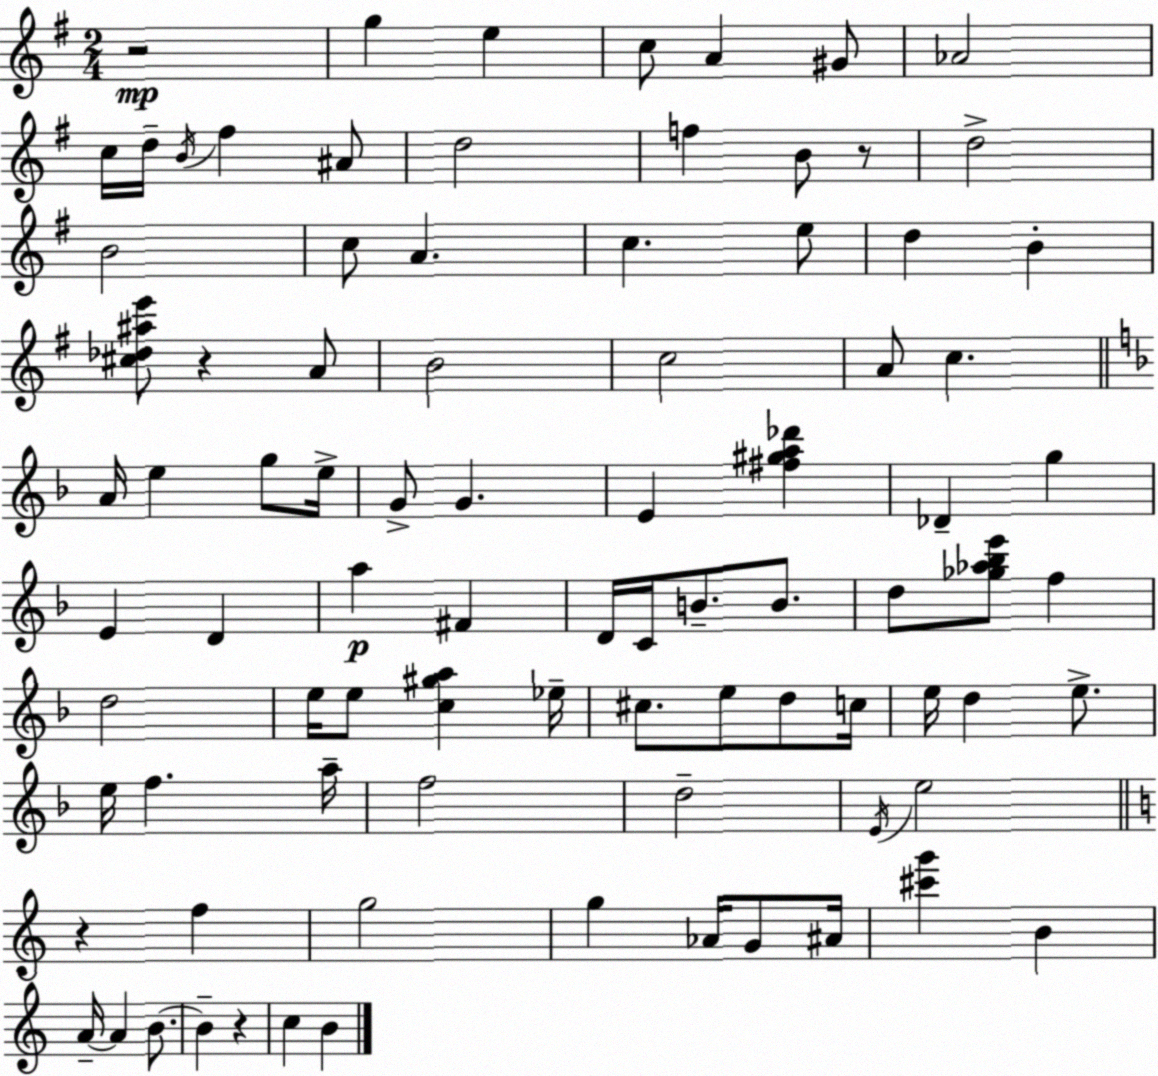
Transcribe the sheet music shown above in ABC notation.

X:1
T:
M:2/4
L:1/8
K:Em
!mp!z4 | g2 e2 | c A2 ^G | _A4 |
c/2 !tenuto!d/2 {/B/2} f2 ^A | d4 | =f2 B z | !accent!d4 |
B4 | c A3 | c3 e | d2 .B2 |
[^c_d^ae'] z2 =A | B4 | c4 | A c3 ||
K:F
A/2 e2 g !accent!e/2 | !accent!G G3 | E2 [^f^ga_d']2 | !tenuto!_D2 g2 |
E2 D2 | !p!a2 ^F2 | D/2 C/2 !tenuto!=B3/2 =B3/2 | d [_g_abe'] f2 |
d4 | e/2 e [c^ga]2 !tenuto!_e/2 | ^c3/2 e d =c/2 | e/2 d2 !accent!e3/2 |
e/2 f3 !tenuto!a/2 | f4 | !tenuto!d4 | {/E/2} e4 ||
K:C
z2 f2 | g4 | g2 _A/2 G ^A/2 | [^c'g']2 B2 |
!tenuto!A/2- A2 B3/2- | !tenuto!B2 z2 | c2 B2 |]